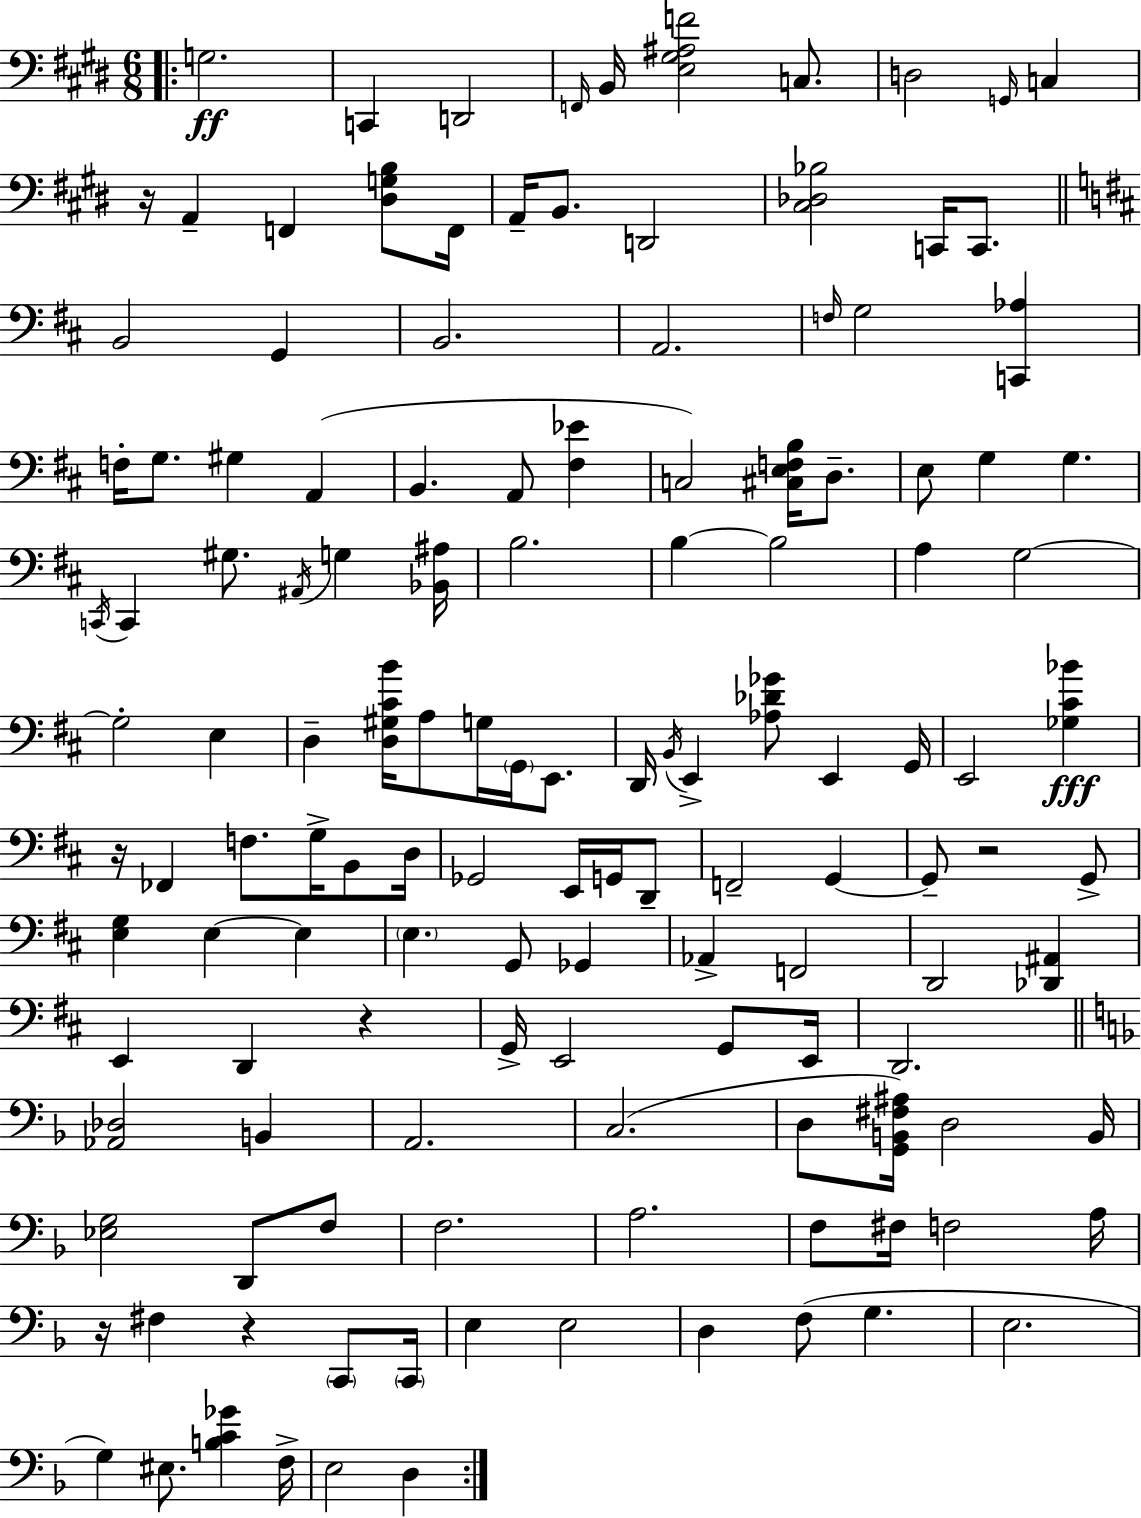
{
  \clef bass
  \numericTimeSignature
  \time 6/8
  \key e \major
  \repeat volta 2 { \bar ".|:" g2.\ff | c,4 d,2 | \grace { f,16 } b,16 <e gis ais f'>2 c8. | d2 \grace { g,16 } c4 | \break r16 a,4-- f,4 <dis g b>8 f,16 | a,16-- b,8. d,2 | <cis des bes>2 c,16 c,8. | \bar "||" \break \key d \major b,2 g,4 | b,2. | a,2. | \grace { f16 } g2 <c, aes>4 | \break f16-. g8. gis4 a,4( | b,4. a,8 <fis ees'>4 | c2) <cis e f b>16 d8.-- | e8 g4 g4. | \break \acciaccatura { c,16 } c,4 gis8. \acciaccatura { ais,16 } g4 <bes, ais>16 | b2. | b4~ b2 | a4 g2~ | \break g2-. e4 | d4-- <d gis cis' b'>16 a8 g16 \parenthesize g,16 e,8. | d,16 \acciaccatura { b,16 } e,4-> <aes des' ges'>8 e,4 g,16 | e,2 <ges cis' bes'>4\fff | \break r16 fes,4 f8. g16-> b,8 d16 | ges,2 e,16 g,16 d,8-- | f,2-- g,4~ | g,8-- r2 g,8-> | \break <e g>4 e4~ e4 | \parenthesize e4. g,8 ges,4 | aes,4-> f,2 | d,2 <des, ais,>4 | \break e,4 d,4 r4 | g,16-> e,2 g,8 e,16 | d,2. | \bar "||" \break \key f \major <aes, des>2 b,4 | a,2. | c2.( | d8 <g, b, fis ais>16) d2 b,16 | \break <ees g>2 d,8 f8 | f2. | a2. | f8 fis16 f2 a16 | \break r16 fis4 r4 \parenthesize c,8 \parenthesize c,16 | e4 e2 | d4 f8( g4. | e2. | \break g4) eis8. <b c' ges'>4 f16-> | e2 d4 | }
}